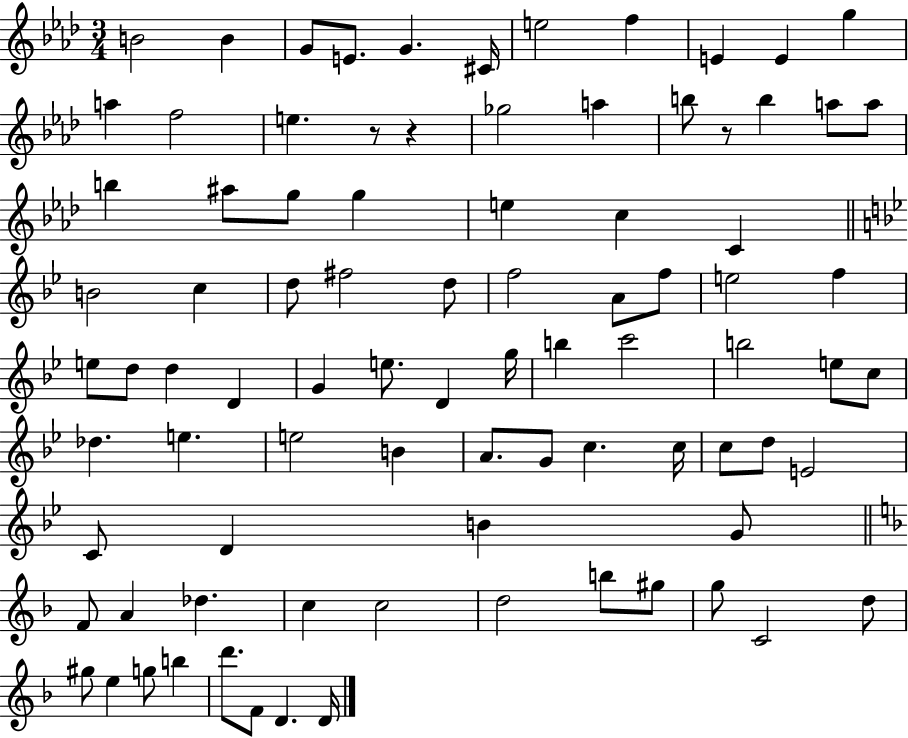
{
  \clef treble
  \numericTimeSignature
  \time 3/4
  \key aes \major
  b'2 b'4 | g'8 e'8. g'4. cis'16 | e''2 f''4 | e'4 e'4 g''4 | \break a''4 f''2 | e''4. r8 r4 | ges''2 a''4 | b''8 r8 b''4 a''8 a''8 | \break b''4 ais''8 g''8 g''4 | e''4 c''4 c'4 | \bar "||" \break \key bes \major b'2 c''4 | d''8 fis''2 d''8 | f''2 a'8 f''8 | e''2 f''4 | \break e''8 d''8 d''4 d'4 | g'4 e''8. d'4 g''16 | b''4 c'''2 | b''2 e''8 c''8 | \break des''4. e''4. | e''2 b'4 | a'8. g'8 c''4. c''16 | c''8 d''8 e'2 | \break c'8 d'4 b'4 g'8 | \bar "||" \break \key d \minor f'8 a'4 des''4. | c''4 c''2 | d''2 b''8 gis''8 | g''8 c'2 d''8 | \break gis''8 e''4 g''8 b''4 | d'''8. f'8 d'4. d'16 | \bar "|."
}